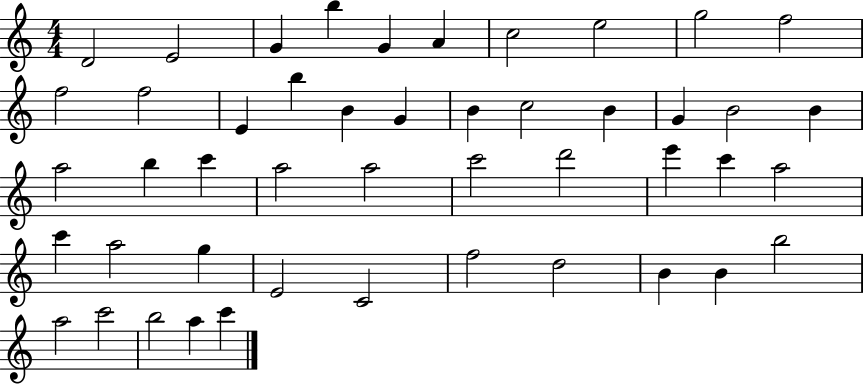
X:1
T:
M:4/4
L:1/8
K:C
D4 E4 | G2 b2 G2 A2 | c4 e4 | g4 f4 |
f4 f4 | E2 b2 B2 G2 | B2 c4 B2 | G2 B4 B2 |
a4 b2 c'2 | a4 a4 | c'4 d'4 | e'2 c'2 a4 |
c'2 a4 g2 | E4 C4 | f4 d4 | B2 B2 b4 |
a4 c'4 | b4 a2 c'2 |]